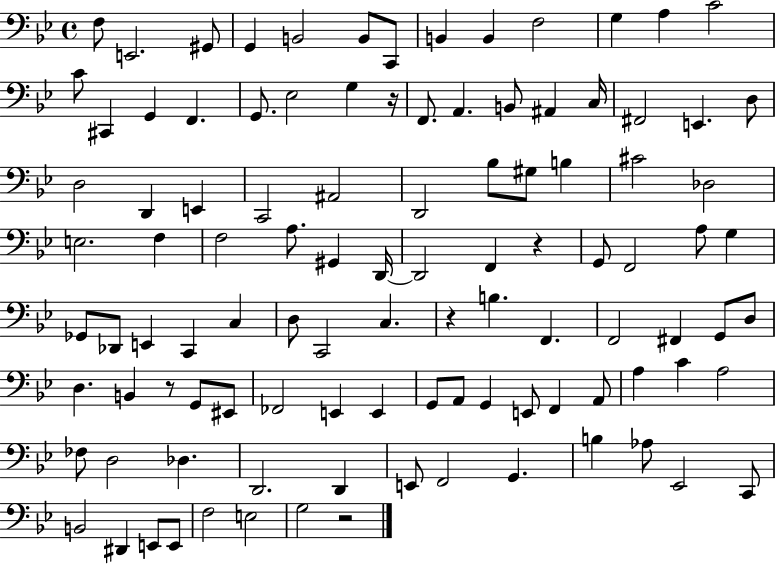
F3/e E2/h. G#2/e G2/q B2/h B2/e C2/e B2/q B2/q F3/h G3/q A3/q C4/h C4/e C#2/q G2/q F2/q. G2/e. Eb3/h G3/q R/s F2/e. A2/q. B2/e A#2/q C3/s F#2/h E2/q. D3/e D3/h D2/q E2/q C2/h A#2/h D2/h Bb3/e G#3/e B3/q C#4/h Db3/h E3/h. F3/q F3/h A3/e. G#2/q D2/s D2/h F2/q R/q G2/e F2/h A3/e G3/q Gb2/e Db2/e E2/q C2/q C3/q D3/e C2/h C3/q. R/q B3/q. F2/q. F2/h F#2/q G2/e D3/e D3/q. B2/q R/e G2/e E#2/e Fb2/h E2/q E2/q G2/e A2/e G2/q E2/e F2/q A2/e A3/q C4/q A3/h Fb3/e D3/h Db3/q. D2/h. D2/q E2/e F2/h G2/q. B3/q Ab3/e Eb2/h C2/e B2/h D#2/q E2/e E2/e F3/h E3/h G3/h R/h